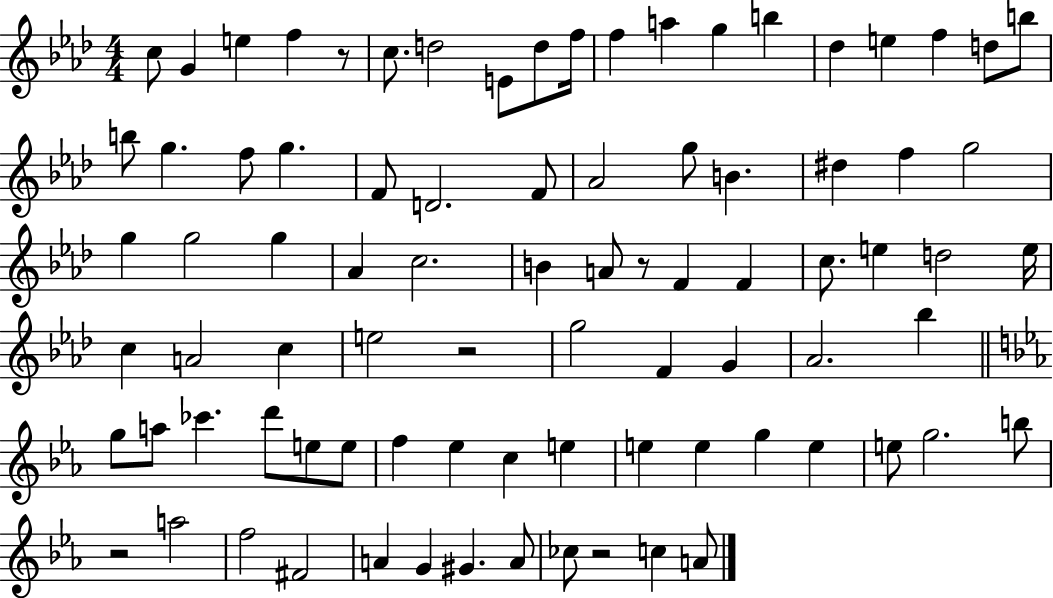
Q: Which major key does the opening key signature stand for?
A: Ab major